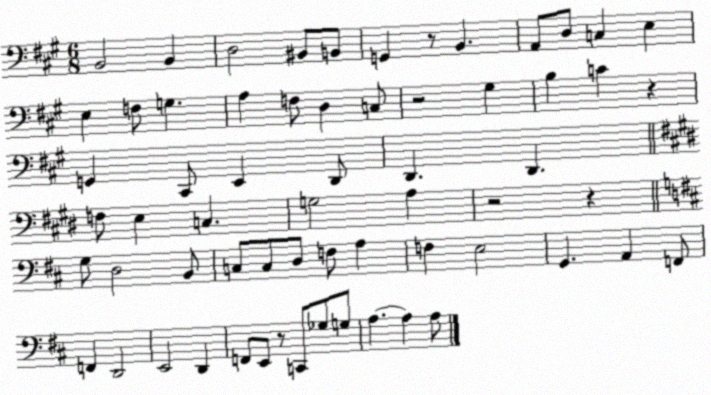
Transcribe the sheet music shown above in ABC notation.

X:1
T:
M:6/8
L:1/8
K:A clef=bass
B,,4 B,,2 | D,4 ^B,, =B,, | =G,,2 z B,,3 | A,, D, =C,2 E,2 |
E,2 =F, =G,3 | A,2 =F, D,2 =C, | z4 G,2 | B,2 =C2 z2 |
=G,,2 C,, E,,2 D,, | D,,3 D,,3 ||
K:E clef=bass
=F, E,2 =C,3 | =G,4 A,2 | z4 z2 ||
K:D clef=bass
G, D,4 B,, | =C, =C, D, =F, A,2 | =F,2 E,4 | G,,3 A,,2 =F,, |
=F,,2 D,,4 | E,,4 D,,2 | =F,, E,, z =C,, _G, =G, | A,3- A,2 A, |]